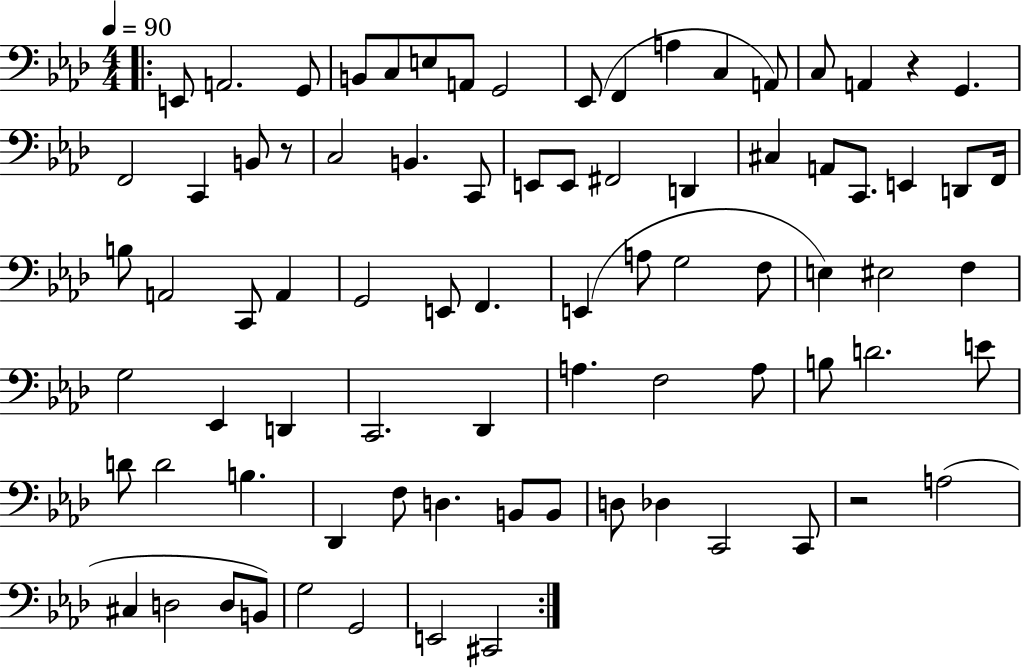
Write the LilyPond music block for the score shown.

{
  \clef bass
  \numericTimeSignature
  \time 4/4
  \key aes \major
  \tempo 4 = 90
  \repeat volta 2 { \bar ".|:" e,8 a,2. g,8 | b,8 c8 e8 a,8 g,2 | ees,8( f,4 a4 c4 a,8) | c8 a,4 r4 g,4. | \break f,2 c,4 b,8 r8 | c2 b,4. c,8 | e,8 e,8 fis,2 d,4 | cis4 a,8 c,8. e,4 d,8 f,16 | \break b8 a,2 c,8 a,4 | g,2 e,8 f,4. | e,4( a8 g2 f8 | e4) eis2 f4 | \break g2 ees,4 d,4 | c,2. des,4 | a4. f2 a8 | b8 d'2. e'8 | \break d'8 d'2 b4. | des,4 f8 d4. b,8 b,8 | d8 des4 c,2 c,8 | r2 a2( | \break cis4 d2 d8 b,8) | g2 g,2 | e,2 cis,2 | }
}